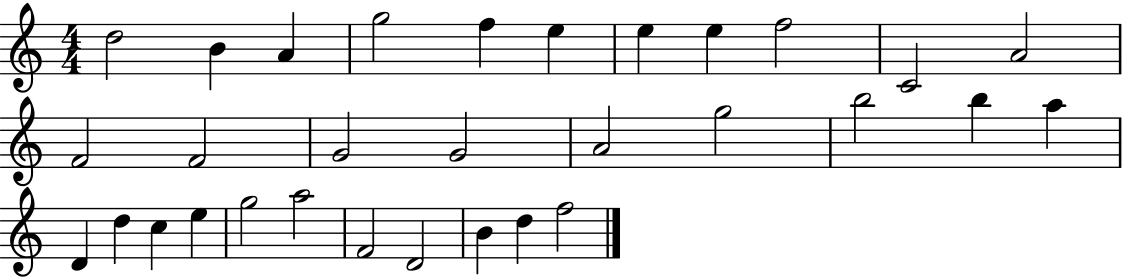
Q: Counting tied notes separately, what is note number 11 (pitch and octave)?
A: A4